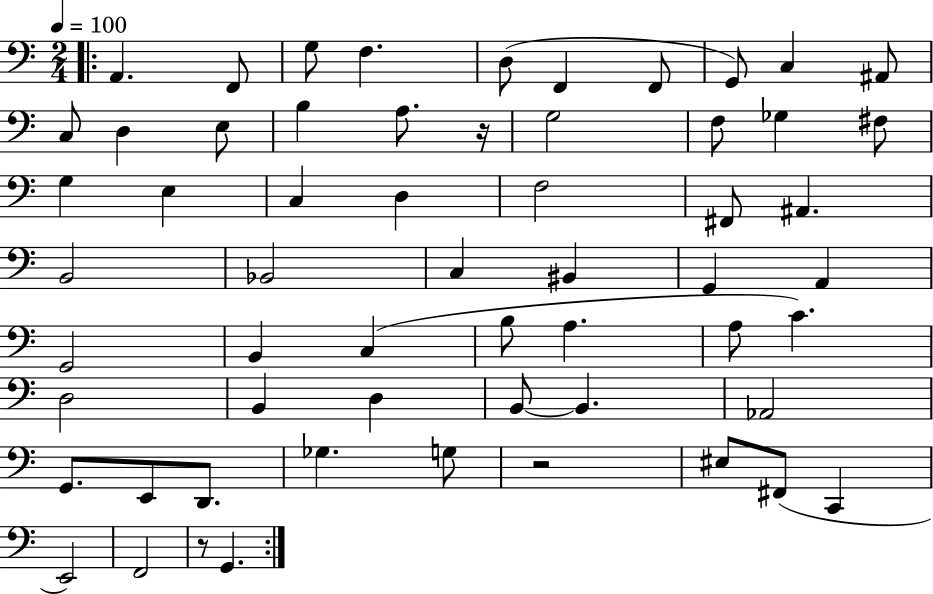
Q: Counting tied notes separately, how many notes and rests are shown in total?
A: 59